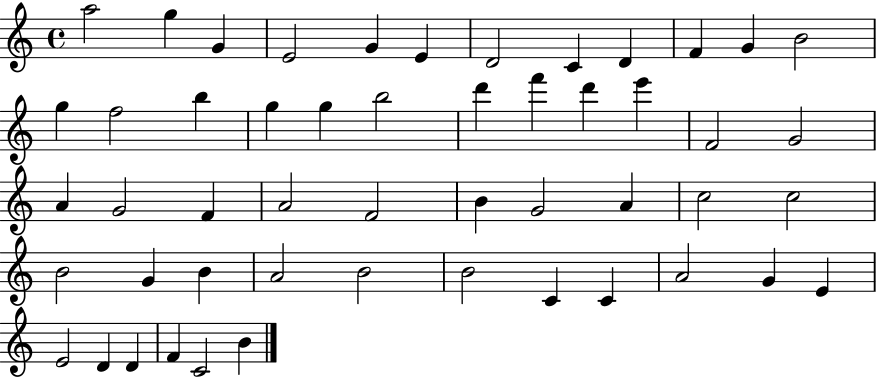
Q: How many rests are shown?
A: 0